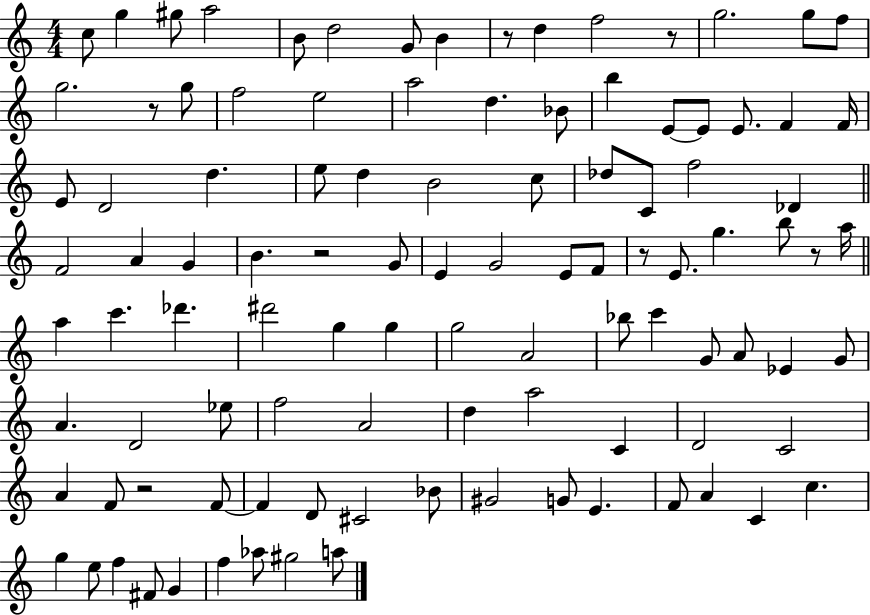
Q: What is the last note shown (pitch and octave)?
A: A5